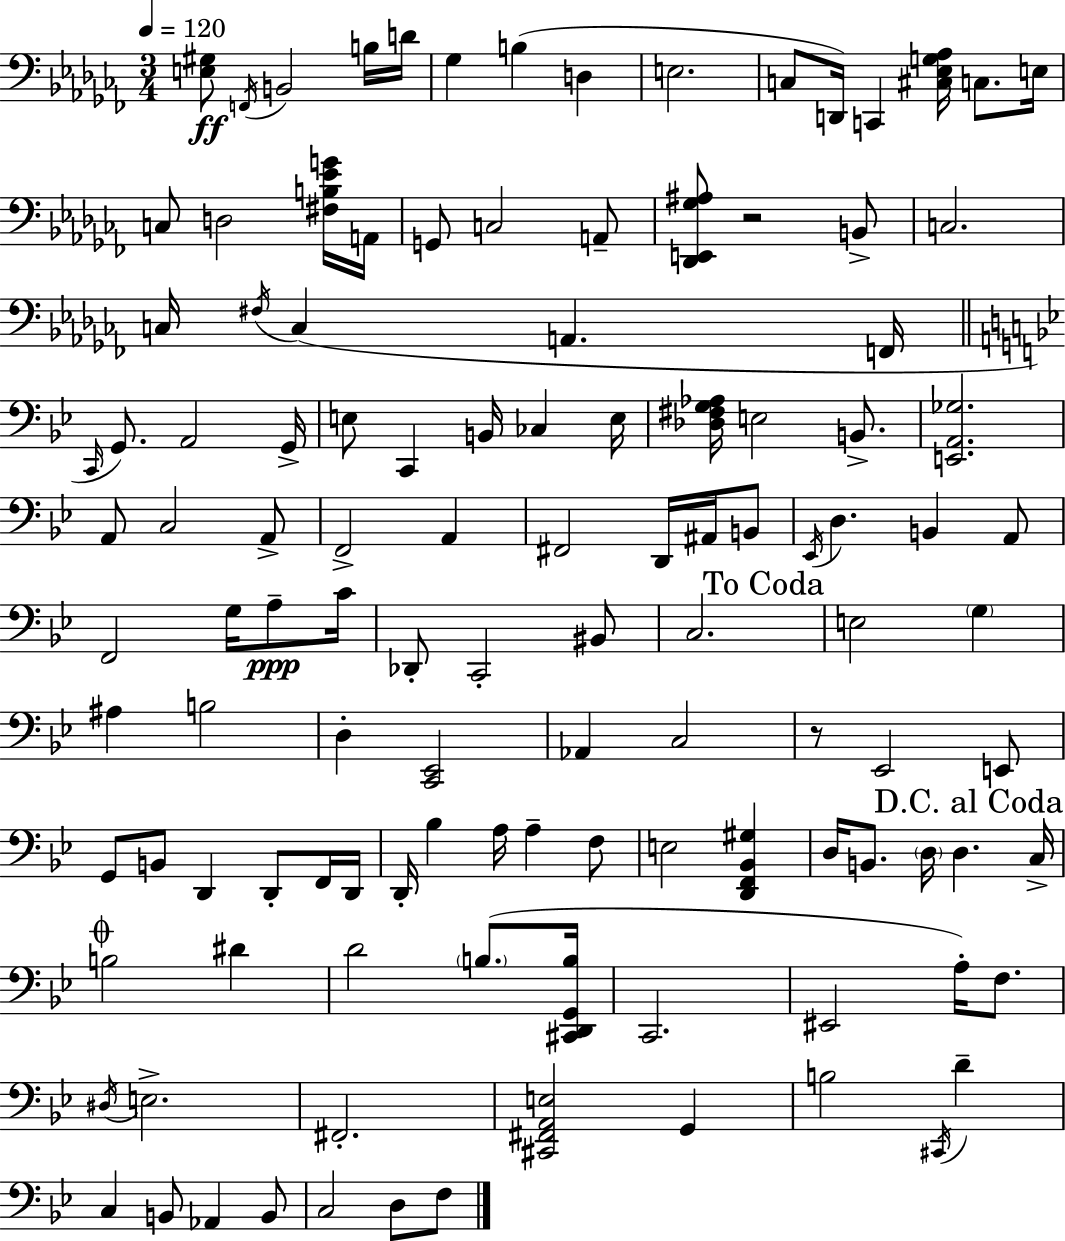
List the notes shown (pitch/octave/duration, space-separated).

[E3,G#3]/e {F2/s} B2/h B3/s D4/s Gb3/q B3/q D3/q E3/h. C3/e D2/s C2/q [C#3,Eb3,G3,Ab3]/s C3/e. E3/s C3/e D3/h [F#3,B3,Eb4,G4]/s A2/s G2/e C3/h A2/e [Db2,E2,Gb3,A#3]/e R/h B2/e C3/h. C3/s {F#3/s} C3/q A2/q. F2/s {C2/s} G2/e. A2/h G2/s E3/e C2/q B2/s Cb3/q E3/s [Db3,F#3,G3,Ab3]/s E3/h B2/e. [E2,A2,Gb3]/h. A2/e C3/h A2/e F2/h A2/q F#2/h D2/s A#2/s B2/e {Eb2/s} D3/q. B2/q A2/e F2/h G3/s A3/e C4/s Db2/e C2/h B#2/e C3/h. E3/h G3/q A#3/q B3/h D3/q [C2,Eb2]/h Ab2/q C3/h R/e Eb2/h E2/e G2/e B2/e D2/q D2/e F2/s D2/s D2/s Bb3/q A3/s A3/q F3/e E3/h [D2,F2,Bb2,G#3]/q D3/s B2/e. D3/s D3/q. C3/s B3/h D#4/q D4/h B3/e. [C#2,D2,G2,B3]/s C2/h. E#2/h A3/s F3/e. {D#3/s} E3/h. F#2/h. [C#2,F#2,A2,E3]/h G2/q B3/h {C#2/s} D4/q C3/q B2/e Ab2/q B2/e C3/h D3/e F3/e